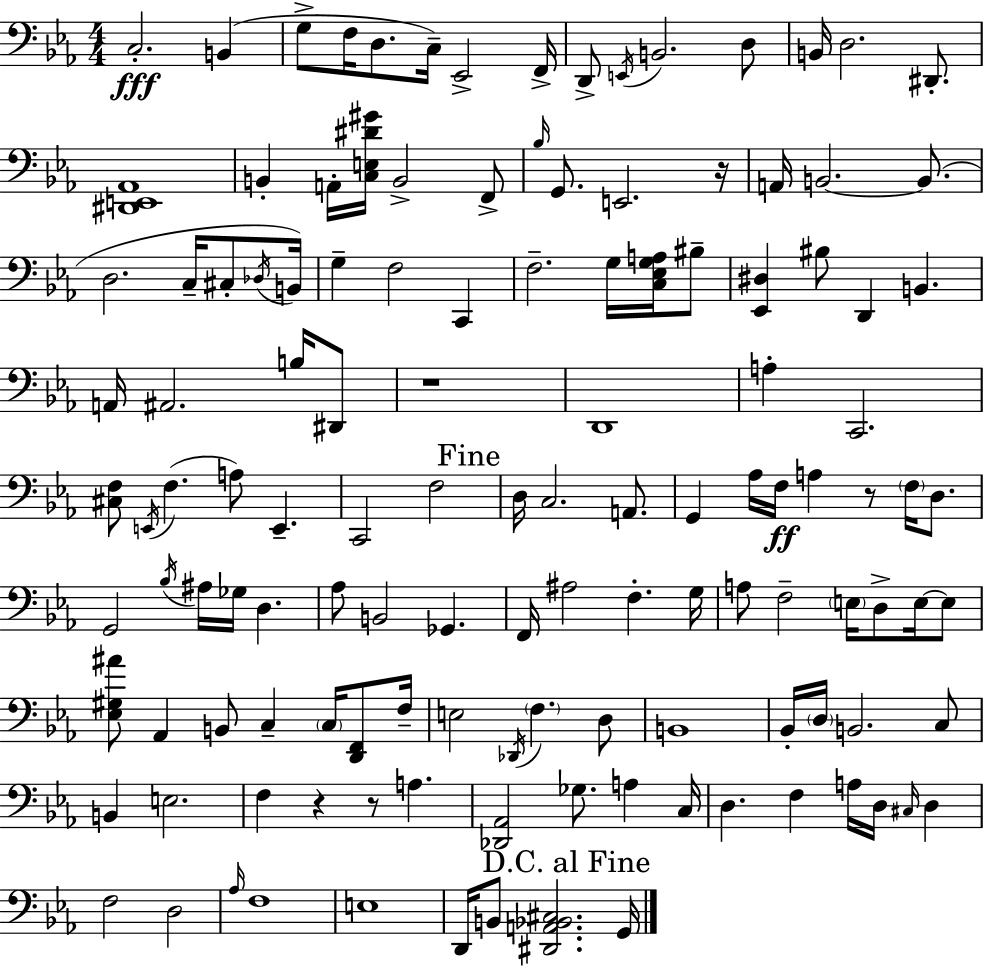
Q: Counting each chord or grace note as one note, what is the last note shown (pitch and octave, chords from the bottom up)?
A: G2